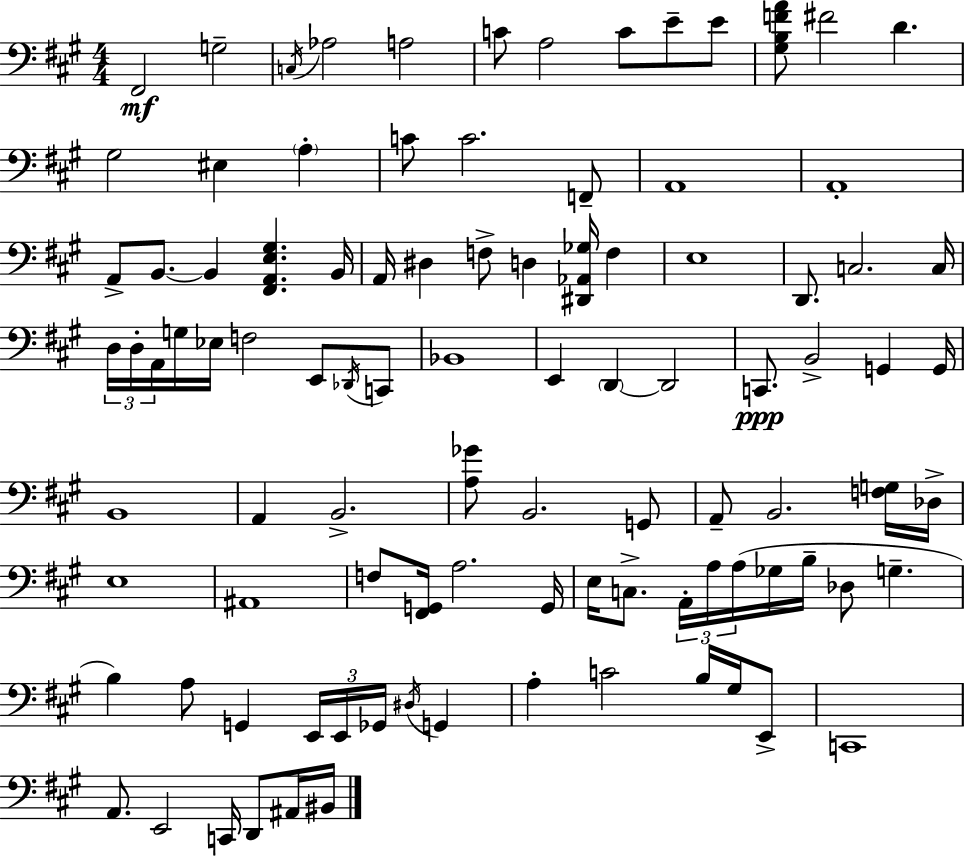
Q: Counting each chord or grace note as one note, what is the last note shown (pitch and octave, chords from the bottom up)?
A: B#2